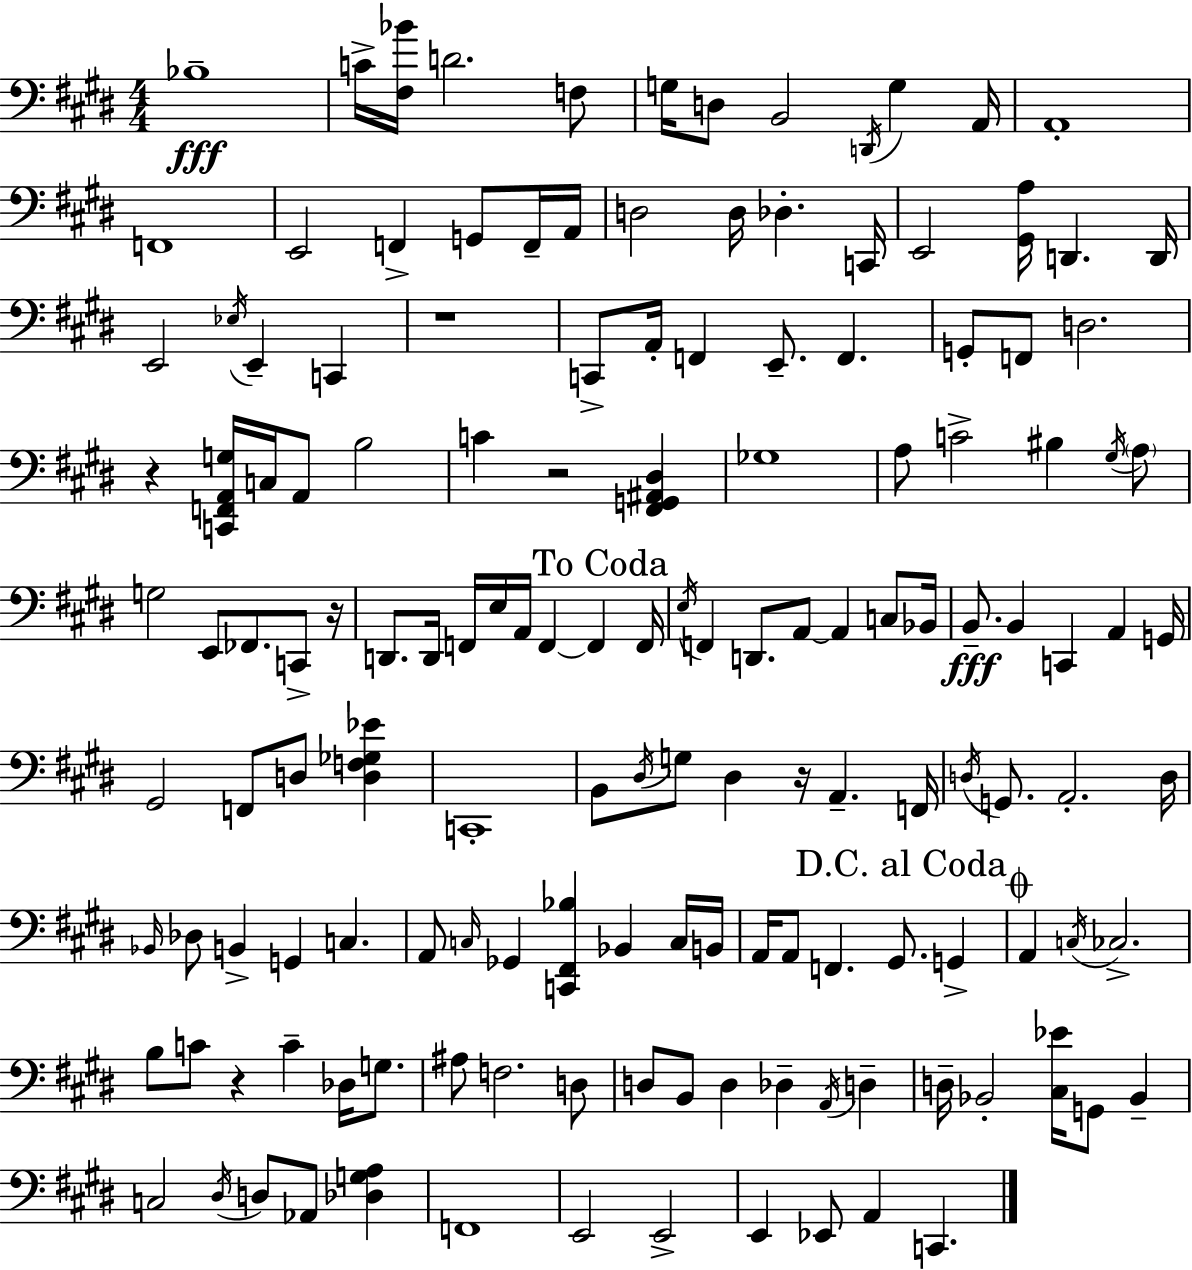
Bb3/w C4/s [F#3,Bb4]/s D4/h. F3/e G3/s D3/e B2/h {D2/s} G3/q A2/s A2/w F2/w E2/h F2/q G2/e F2/s A2/s D3/h D3/s Db3/q. C2/s E2/h [G#2,A3]/s D2/q. D2/s E2/h {Eb3/s} E2/q C2/q R/w C2/e A2/s F2/q E2/e. F2/q. G2/e F2/e D3/h. R/q [C2,F2,A2,G3]/s C3/s A2/e B3/h C4/q R/h [F#2,G2,A#2,D#3]/q Gb3/w A3/e C4/h B#3/q {G#3/s} A3/e G3/h E2/e Fb2/e. C2/e R/s D2/e. D2/s F2/s E3/s A2/s F2/q F2/q F2/s {E3/s} F2/q D2/e. A2/e A2/q C3/e Bb2/s B2/e. B2/q C2/q A2/q G2/s G#2/h F2/e D3/e [D3,F3,Gb3,Eb4]/q C2/w B2/e {D#3/s} G3/e D#3/q R/s A2/q. F2/s {D3/s} G2/e. A2/h. D3/s {Bb2/s} Db3/e B2/q G2/q C3/q. A2/e {C3/s} Gb2/q [C2,F#2,Bb3]/q Bb2/q C3/s B2/s A2/s A2/e F2/q. G#2/e. G2/q A2/q {C3/s} Cb3/h. B3/e C4/e R/q C4/q Db3/s G3/e. A#3/e F3/h. D3/e D3/e B2/e D3/q Db3/q {A2/s} D3/q D3/s Bb2/h [C#3,Eb4]/s G2/e Bb2/q C3/h {D#3/s} D3/e Ab2/e [Db3,G3,A3]/q F2/w E2/h E2/h E2/q Eb2/e A2/q C2/q.